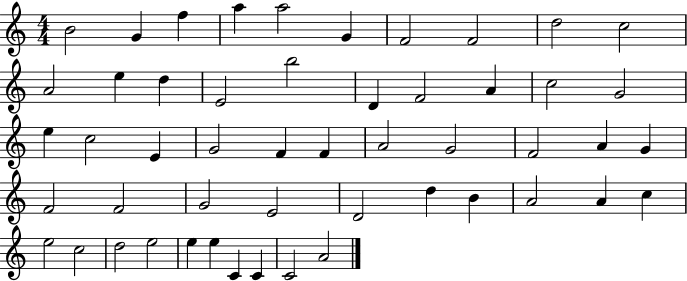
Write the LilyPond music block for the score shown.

{
  \clef treble
  \numericTimeSignature
  \time 4/4
  \key c \major
  b'2 g'4 f''4 | a''4 a''2 g'4 | f'2 f'2 | d''2 c''2 | \break a'2 e''4 d''4 | e'2 b''2 | d'4 f'2 a'4 | c''2 g'2 | \break e''4 c''2 e'4 | g'2 f'4 f'4 | a'2 g'2 | f'2 a'4 g'4 | \break f'2 f'2 | g'2 e'2 | d'2 d''4 b'4 | a'2 a'4 c''4 | \break e''2 c''2 | d''2 e''2 | e''4 e''4 c'4 c'4 | c'2 a'2 | \break \bar "|."
}